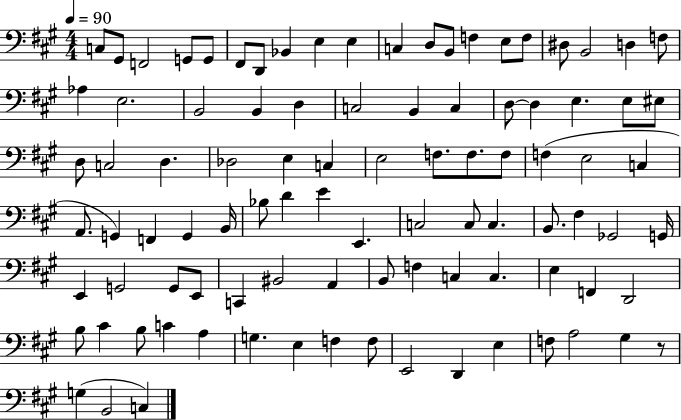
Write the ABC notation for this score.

X:1
T:
M:4/4
L:1/8
Q:1/4=90
K:A clef=bass
=C, G,, =F,,4 =G,, =G,, | F,, D,, _B,,2 E,2 E,2 | =C,2 D, B,, =F,2 E, =F, | ^D, B,,4 =D,2 =F, |
_A,2 E,6 | B,,4 B,,2 D,2 | =C,4 B,,2 =C,2 | D,- D,2 E,3 E, ^E, |
D, =C,4 D,3 | _D,4 E,2 =C,2 | E,4 =F,3/2 =F,3/2 =F, | (=F,2 E,4 =C,2 |
A,,3/2 =G,,2) =F,,2 =G,,2 B,,/2 | _B, D2 E2 E,,3 | =C,4 =C, =C,3 | B,,3/2 F,2 _G,,4 =G,,/2 |
E,,2 =G,,4 =G,, E,, | =C,,2 ^B,,4 A,,2 | B,, =F,2 =C,2 =C,3 | E,2 =F,,2 D,,4 |
B, C2 B, =C2 A,2 | =G,3 E,2 =F,2 =F, | E,,4 D,,2 E,2 | =F, A,4 G,2 z |
(=G,2 B,,4 =C,2) |]